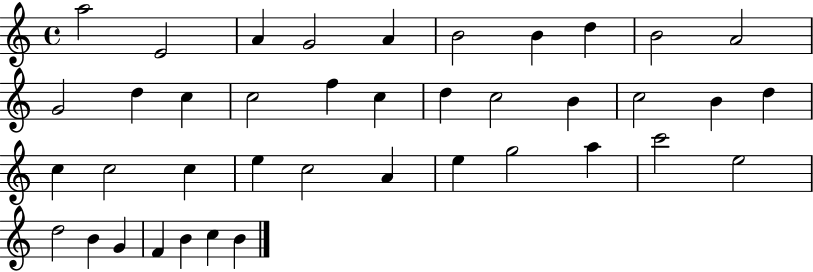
A5/h E4/h A4/q G4/h A4/q B4/h B4/q D5/q B4/h A4/h G4/h D5/q C5/q C5/h F5/q C5/q D5/q C5/h B4/q C5/h B4/q D5/q C5/q C5/h C5/q E5/q C5/h A4/q E5/q G5/h A5/q C6/h E5/h D5/h B4/q G4/q F4/q B4/q C5/q B4/q